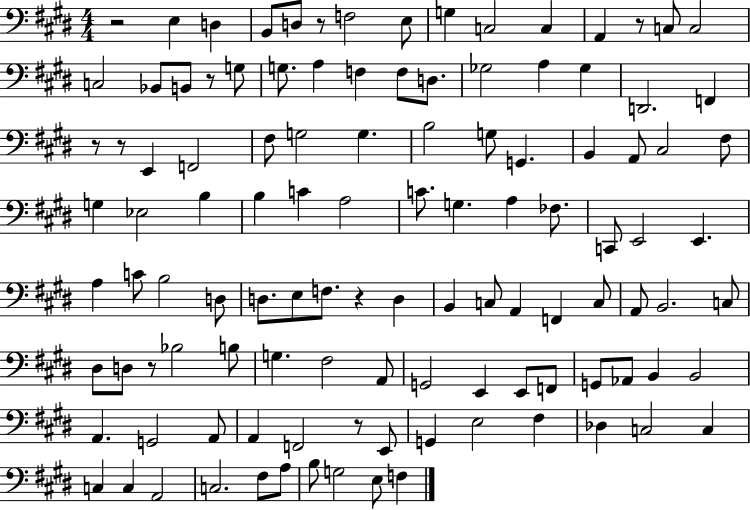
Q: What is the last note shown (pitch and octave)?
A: F3